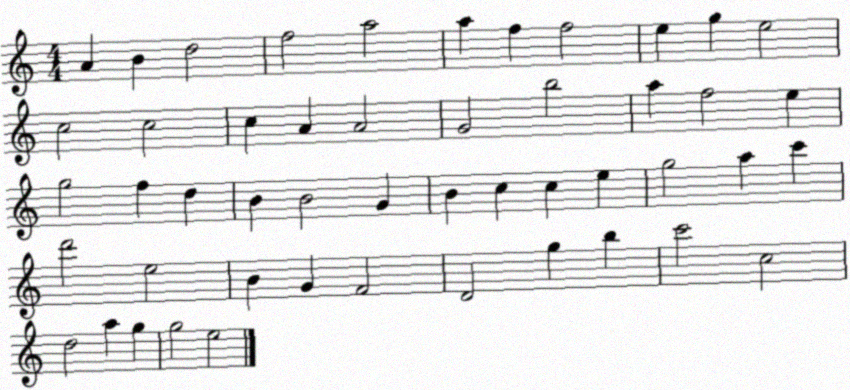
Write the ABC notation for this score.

X:1
T:
M:4/4
L:1/8
K:C
A2 B2 d4 | f4 a4 | a2 f2 f4 | e2 g2 e4 |
c4 c4 | c2 A2 A4 | G4 b4 | a2 f4 e2 |
g4 f2 d2 | B2 B4 G2 | B2 c2 c2 e2 | g4 a2 c'2 |
d'4 e4 | B2 G2 F4 | D4 g2 b2 | c'4 c4 |
d4 a2 g2 | g4 e4 |]